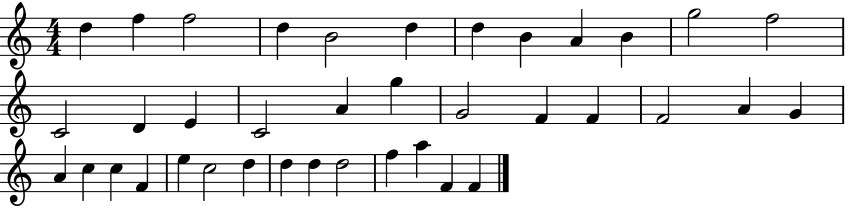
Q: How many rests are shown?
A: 0